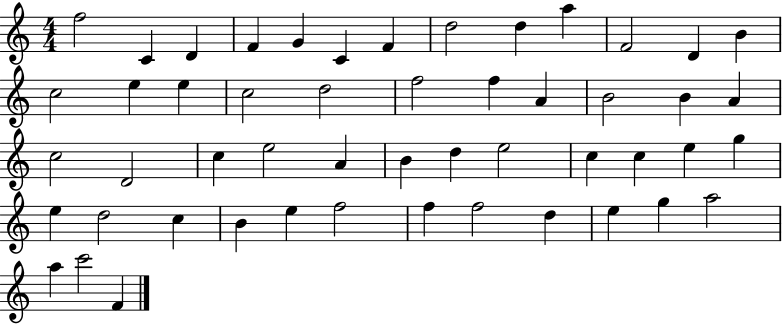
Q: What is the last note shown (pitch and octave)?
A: F4